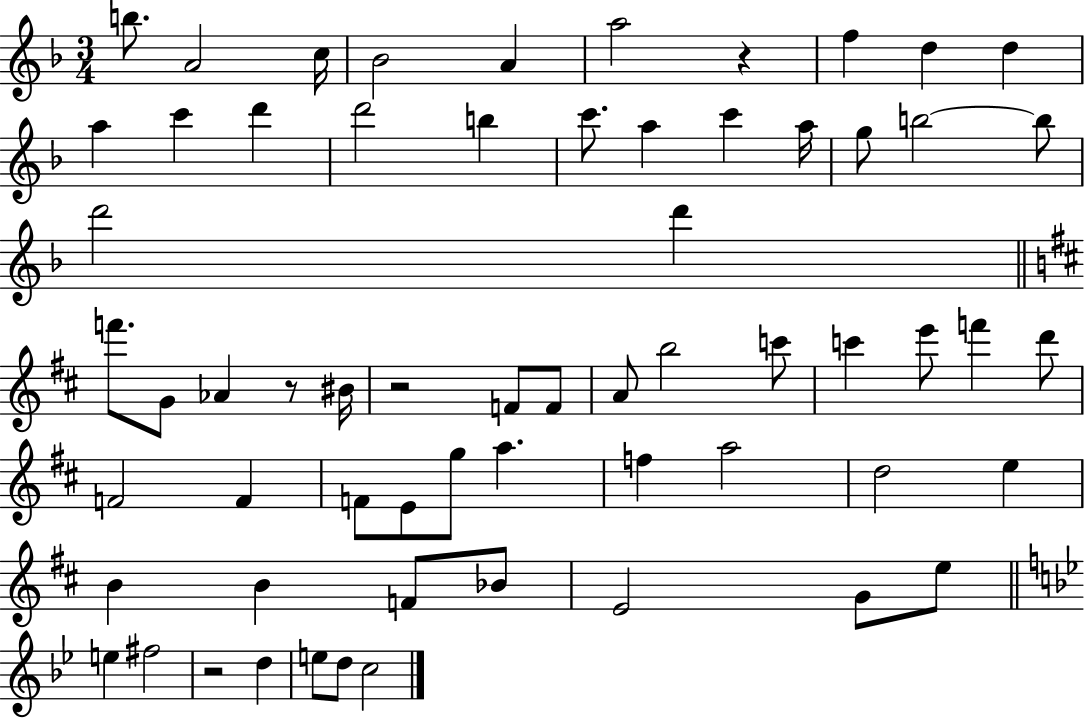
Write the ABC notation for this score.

X:1
T:
M:3/4
L:1/8
K:F
=b3/2 A4 c/2 | B4 A2 | a4 z2 | f2 d2 d2 |
a2 c'2 d'2 | d'4 =b2 | c'3/2 a2 c'2 a/2 | g =b4- =b |
d'4 d'2 ||
K:D
=f'3/2 G _A2 z ^B/2 | z4 =F =F | A b4 =c' | =c'2 e' =f'2 d' |
=F4 =F2 | =F E g a3 | =f2 a4 | d4 e2 |
B2 B2 =F _B | E4 G e ||
K:Bb
=e2 ^f4 | z4 d2 | =e d c4 |]